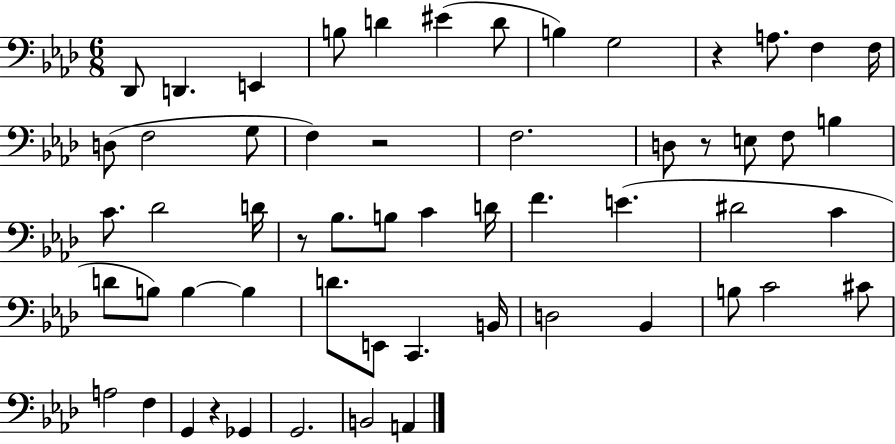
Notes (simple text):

Db2/e D2/q. E2/q B3/e D4/q E#4/q D4/e B3/q G3/h R/q A3/e. F3/q F3/s D3/e F3/h G3/e F3/q R/h F3/h. D3/e R/e E3/e F3/e B3/q C4/e. Db4/h D4/s R/e Bb3/e. B3/e C4/q D4/s F4/q. E4/q. D#4/h C4/q D4/e B3/e B3/q B3/q D4/e. E2/e C2/q. B2/s D3/h Bb2/q B3/e C4/h C#4/e A3/h F3/q G2/q R/q Gb2/q G2/h. B2/h A2/q